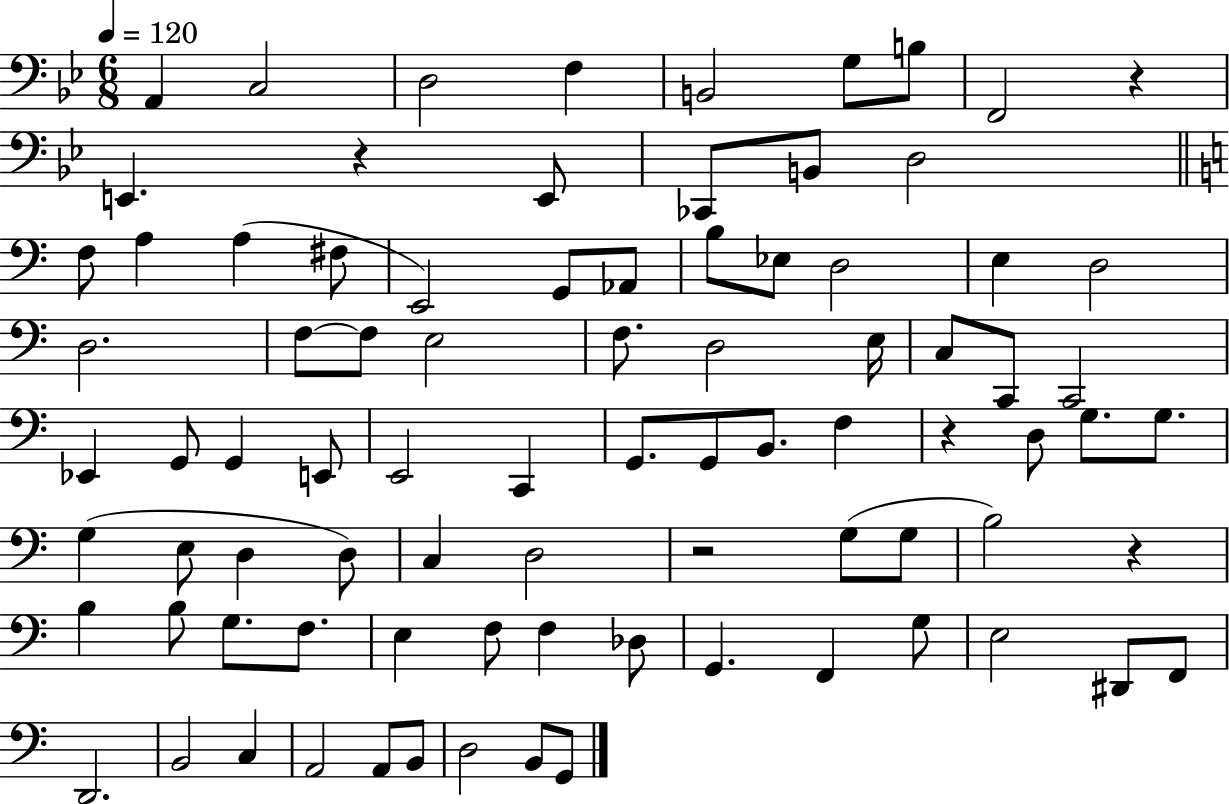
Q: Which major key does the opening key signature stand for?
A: Bb major